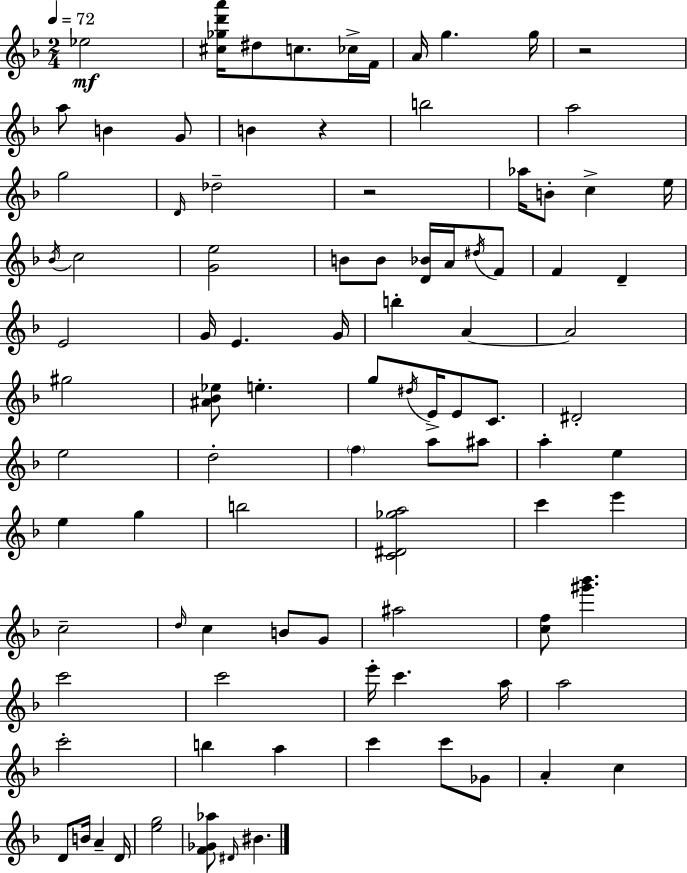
{
  \clef treble
  \numericTimeSignature
  \time 2/4
  \key f \major
  \tempo 4 = 72
  ees''2\mf | <cis'' ges'' d''' a'''>16 dis''8 c''8. ces''16-> f'16 | a'16 g''4. g''16 | r2 | \break a''8 b'4 g'8 | b'4 r4 | b''2 | a''2 | \break g''2 | \grace { d'16 } des''2-- | r2 | aes''16 b'8-. c''4-> e''16 | \break \acciaccatura { bes'16 } c''2 | <g' e''>2 | b'8 b'8 <d' bes'>16 a'16 \acciaccatura { dis''16 } f'8 | f'4 d'4-- | \break e'2 | g'16 e'4. g'16 | b''4-. a'4~ | a'2 | \break gis''2 | <ais' bes' ees''>8 e''4.-. | g''8 \acciaccatura { dis''16 } e'16-> e'8 c'8. | dis'2-. | \break e''2 | d''2-. | \parenthesize f''4 a''8 ais''8 | a''4-. e''4 | \break e''4 g''4 | b''2 | <c' dis' ges'' a''>2 | c'''4 e'''4 | \break c''2-- | \grace { d''16 } c''4 b'8 g'8 | ais''2 | <c'' f''>8 <gis''' bes'''>4. | \break c'''2 | c'''2 | e'''16-. c'''4. a''16 | a''2 | \break c'''2-. | b''4 a''4 | c'''4 c'''8 ges'8 | a'4-. c''4 | \break d'8 b'16 a'4-- d'16 | <e'' g''>2 | <f' ges' aes''>8 \grace { dis'16 } bis'4. | \bar "|."
}